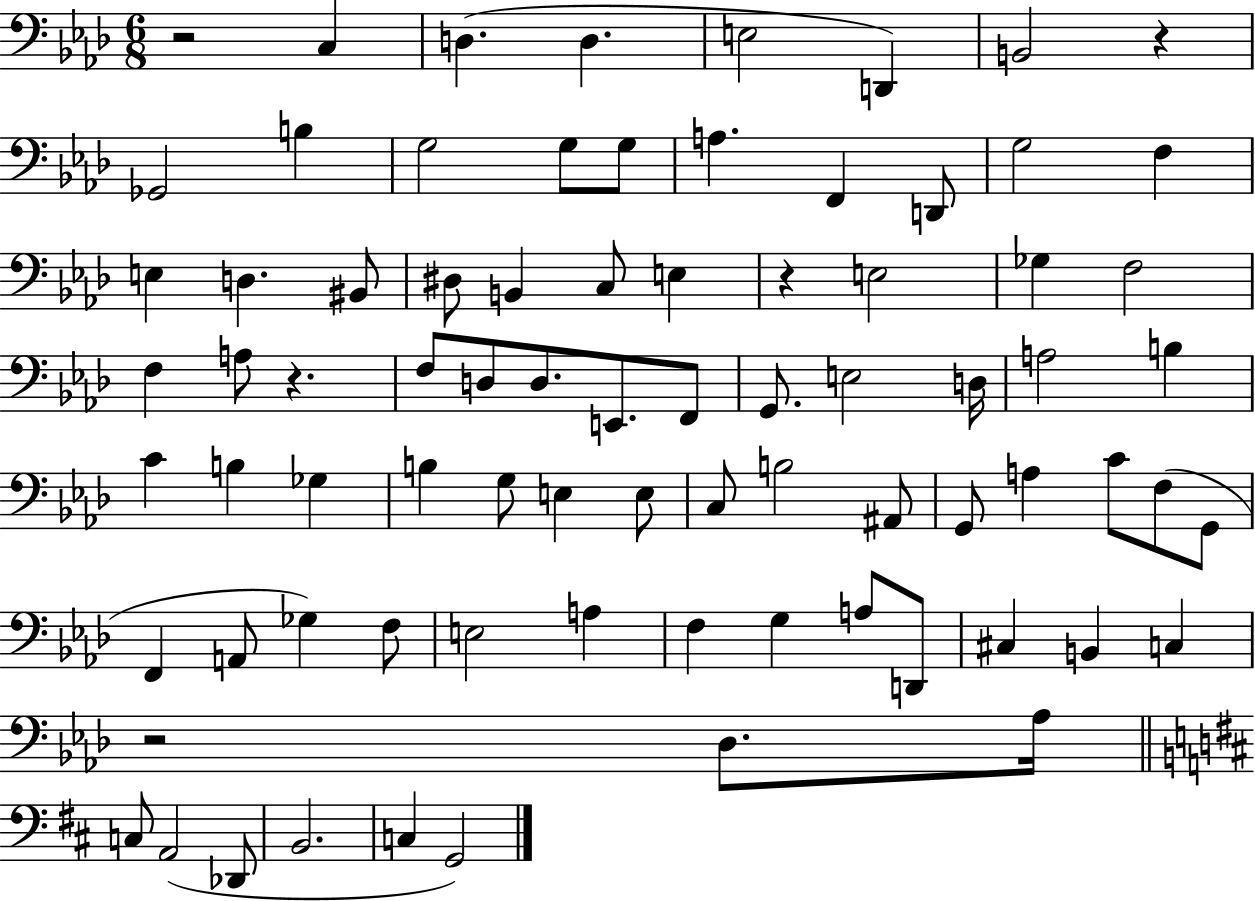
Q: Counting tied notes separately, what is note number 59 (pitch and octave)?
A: A3